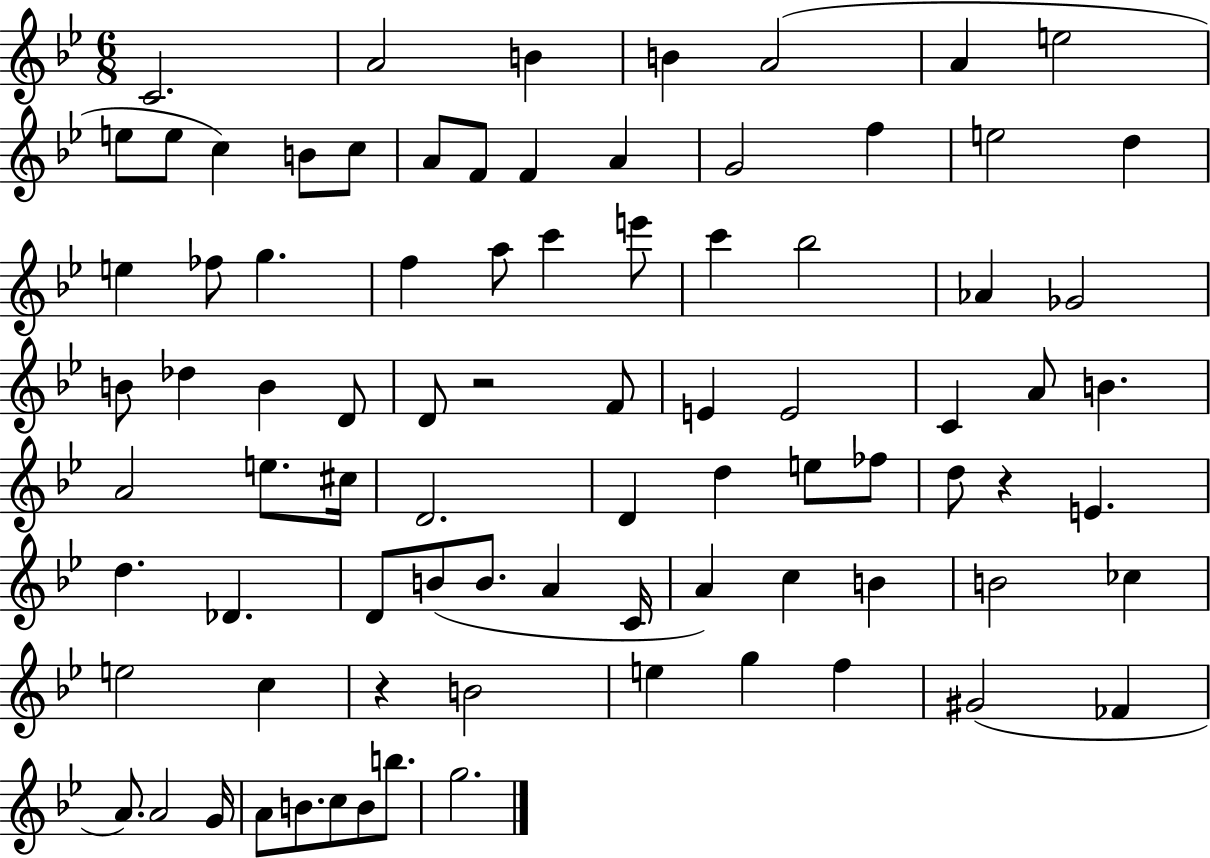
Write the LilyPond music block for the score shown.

{
  \clef treble
  \numericTimeSignature
  \time 6/8
  \key bes \major
  c'2. | a'2 b'4 | b'4 a'2( | a'4 e''2 | \break e''8 e''8 c''4) b'8 c''8 | a'8 f'8 f'4 a'4 | g'2 f''4 | e''2 d''4 | \break e''4 fes''8 g''4. | f''4 a''8 c'''4 e'''8 | c'''4 bes''2 | aes'4 ges'2 | \break b'8 des''4 b'4 d'8 | d'8 r2 f'8 | e'4 e'2 | c'4 a'8 b'4. | \break a'2 e''8. cis''16 | d'2. | d'4 d''4 e''8 fes''8 | d''8 r4 e'4. | \break d''4. des'4. | d'8 b'8( b'8. a'4 c'16 | a'4) c''4 b'4 | b'2 ces''4 | \break e''2 c''4 | r4 b'2 | e''4 g''4 f''4 | gis'2( fes'4 | \break a'8.) a'2 g'16 | a'8 b'8. c''8 b'8 b''8. | g''2. | \bar "|."
}